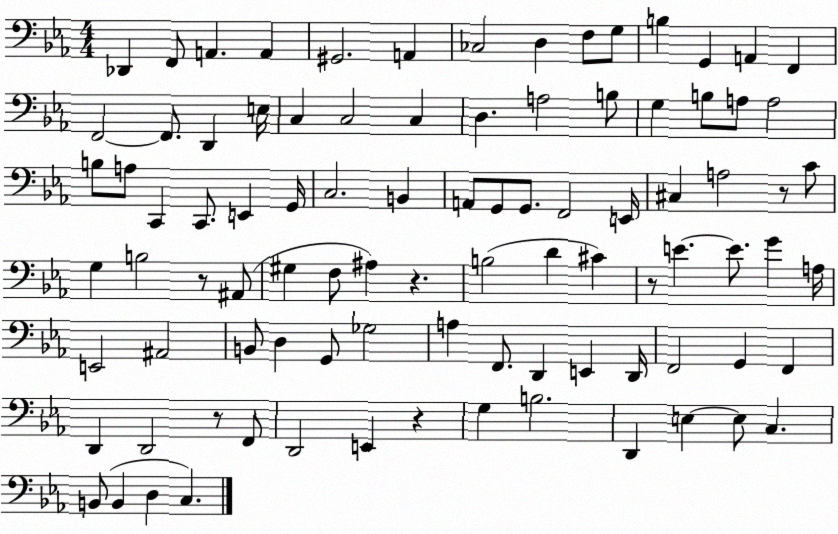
X:1
T:
M:4/4
L:1/8
K:Eb clef=bass
_D,,2 F,, =A,,3 =A,,2 | ^G,,6 =A,,2 | _C,4 D,2 F, G, | =B,2 G,,2 =A,,2 F,,2 |
F,,4- F,,3/2 D,,2 =E,/2 | C,2 C,4 C,2 | D,3 =A,4 =B, | G,2 =B, =A, =A,4 |
=B, =A, C,,2 C,,3/2 =E,,2 G,,/2 | C,6 =B,,2 | =A,, G,, G,,3/2 F,,4 =E,,/2 | ^C,2 =A,4 z =C |
G,2 =B,4 z (^A,, | ^G,2 F, ^A,2) z3 | (=B,4 D2 ^C2) | z =E3- =E3/2 G2 =A,/2 |
=E,,4 ^A,,4 | =B,, D,2 G,, _G,4 | =A,2 F,,3/2 D,,2 =E,,2 D,,/2 | F,,4 G,,2 F,,2 |
D,,2 D,,4 z F,, | D,,4 =E,,2 z2 | G,2 =B,6 | D,,2 =E,2- =E, C,3 |
(=B,, =B,,2 D,2 C,3) |]